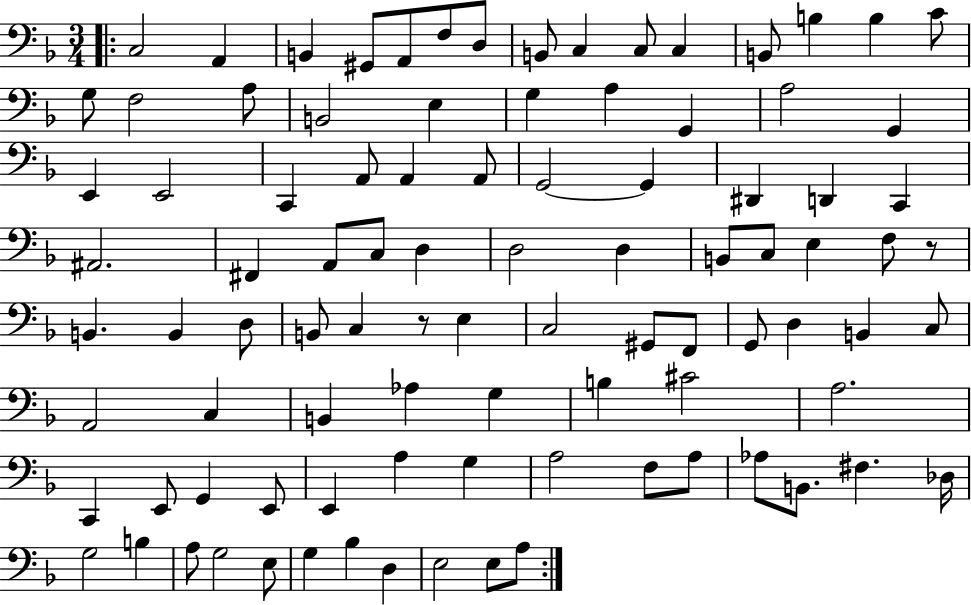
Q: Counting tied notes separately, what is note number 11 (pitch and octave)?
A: C3